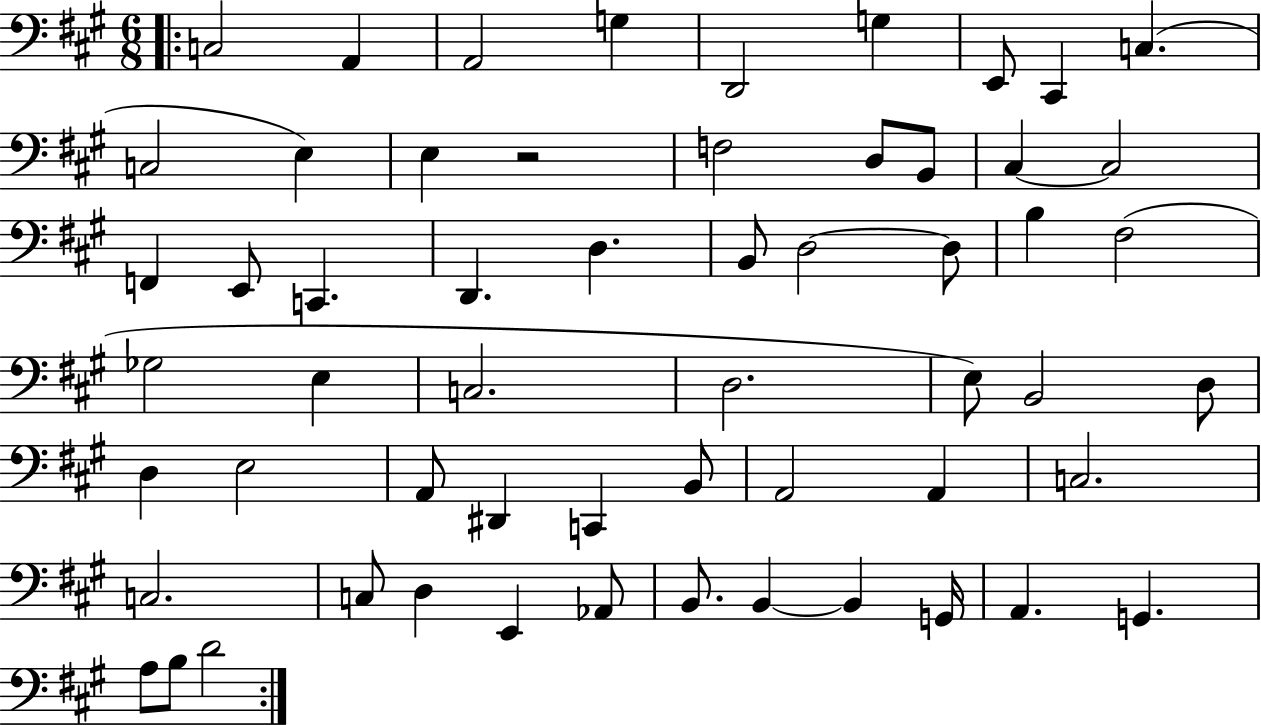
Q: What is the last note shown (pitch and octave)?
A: D4